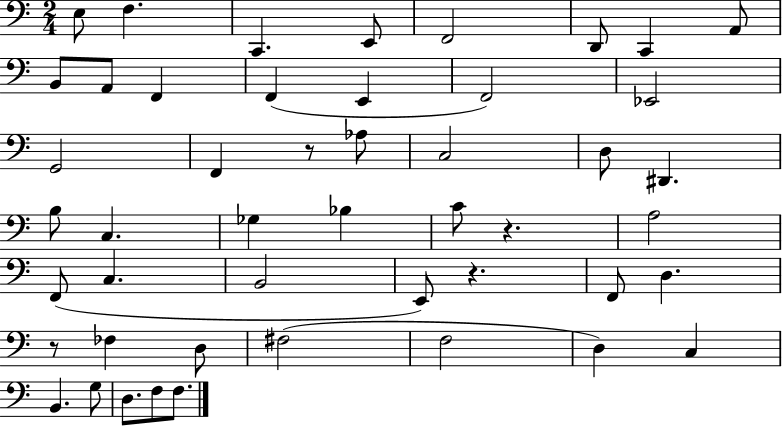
X:1
T:
M:2/4
L:1/8
K:C clef=bass
E, F,3 | C,,3 E,, | F,,4 | D,, C,,2 A,, |
B,, A,, F,,2 | (F,,2 E,,2 | F,,4) | _E,,4 |
G,,4 | F,,2 z _A, | C,4 | D, ^D,,3 |
B, C,3 | _G,2 _B,2 | C z3 | A,4 |
(F,, C,3 | B,,4 | E,,) z3 | F,, D,3 |
z _F,2 D, | (^F,4 | F,4 | D,2) C,2 |
B,,3 G, | D,3/2 F, F,3/2 |]